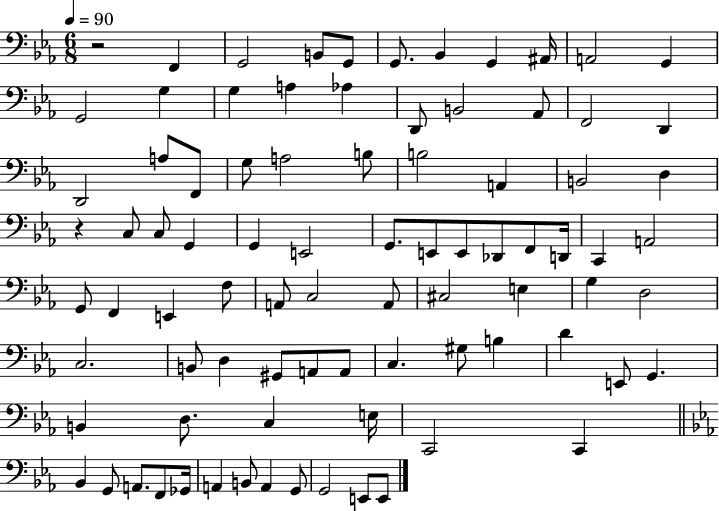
{
  \clef bass
  \numericTimeSignature
  \time 6/8
  \key ees \major
  \tempo 4 = 90
  r2 f,4 | g,2 b,8 g,8 | g,8. bes,4 g,4 ais,16 | a,2 g,4 | \break g,2 g4 | g4 a4 aes4 | d,8 b,2 aes,8 | f,2 d,4 | \break d,2 a8 f,8 | g8 a2 b8 | b2 a,4 | b,2 d4 | \break r4 c8 c8 g,4 | g,4 e,2 | g,8. e,8 e,8 des,8 f,8 d,16 | c,4 a,2 | \break g,8 f,4 e,4 f8 | a,8 c2 a,8 | cis2 e4 | g4 d2 | \break c2. | b,8 d4 gis,8 a,8 a,8 | c4. gis8 b4 | d'4 e,8 g,4. | \break b,4 d8. c4 e16 | c,2 c,4 | \bar "||" \break \key ees \major bes,4 g,8 a,8. f,8 ges,16 | a,4 b,8 a,4 g,8 | g,2 e,8 e,8 | \bar "|."
}